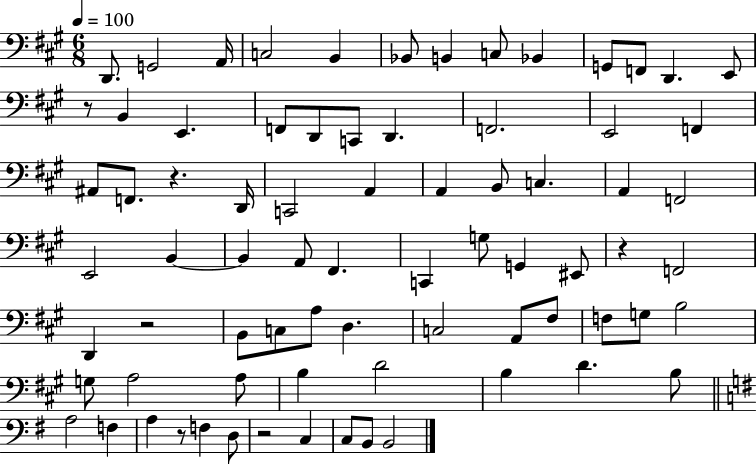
D2/e. G2/h A2/s C3/h B2/q Bb2/e B2/q C3/e Bb2/q G2/e F2/e D2/q. E2/e R/e B2/q E2/q. F2/e D2/e C2/e D2/q. F2/h. E2/h F2/q A#2/e F2/e. R/q. D2/s C2/h A2/q A2/q B2/e C3/q. A2/q F2/h E2/h B2/q B2/q A2/e F#2/q. C2/q G3/e G2/q E#2/e R/q F2/h D2/q R/h B2/e C3/e A3/e D3/q. C3/h A2/e F#3/e F3/e G3/e B3/h G3/e A3/h A3/e B3/q D4/h B3/q D4/q. B3/e A3/h F3/q A3/q R/e F3/q D3/e R/h C3/q C3/e B2/e B2/h